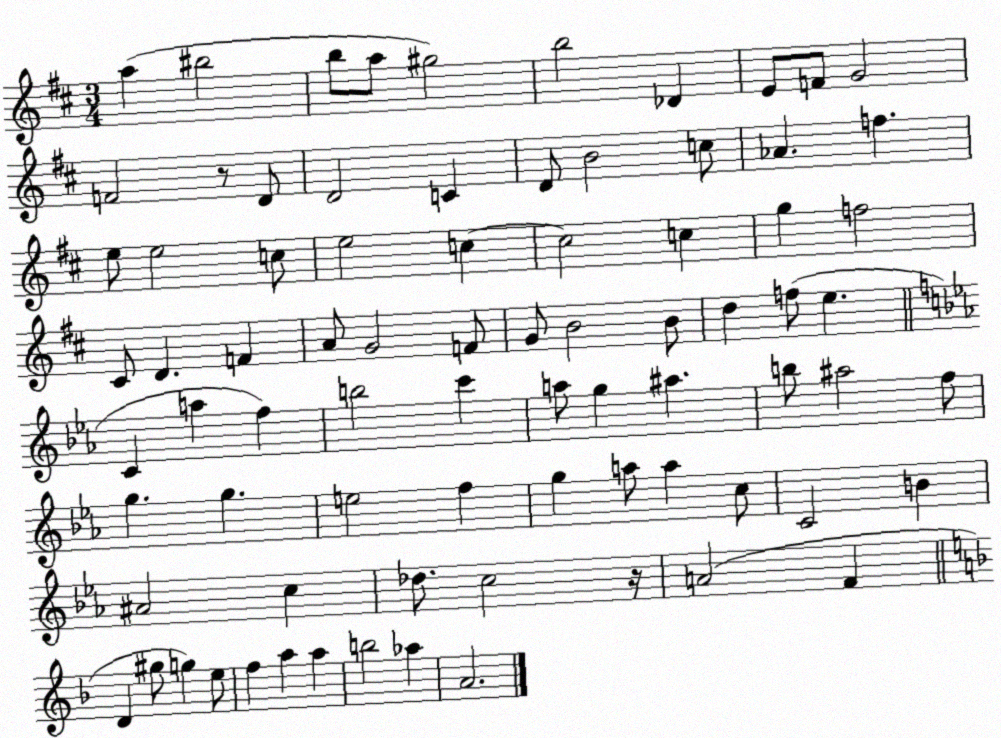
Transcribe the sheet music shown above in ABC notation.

X:1
T:
M:3/4
L:1/8
K:D
(a2 ^b4 | b a ^g4) | b4 _D2 | E =F G4 |
=F4 z D | D4 =C2 | D B4 =c | _A3 =f3 |
e e4 =c | e4 =c2- | =c4 =c2 | g2 =f4 |
C D3 =F2 | A G4 =F | G B4 B | d2 (=f e3 ||
K:Cm
C2 =a2 f2) | =b4 c'2 | =a g2 ^a3 | =b ^a4 f |
g3 g3 | =e4 f2 | g2 =a =a2 c | C4 =B2 |
^A4 c2 | _d3/2 c4 z/2 | (=A4 F2 ||
K:Dm
D2 ^g =g2) e | f2 a2 a2 | =b4 _a2 | A6 |]